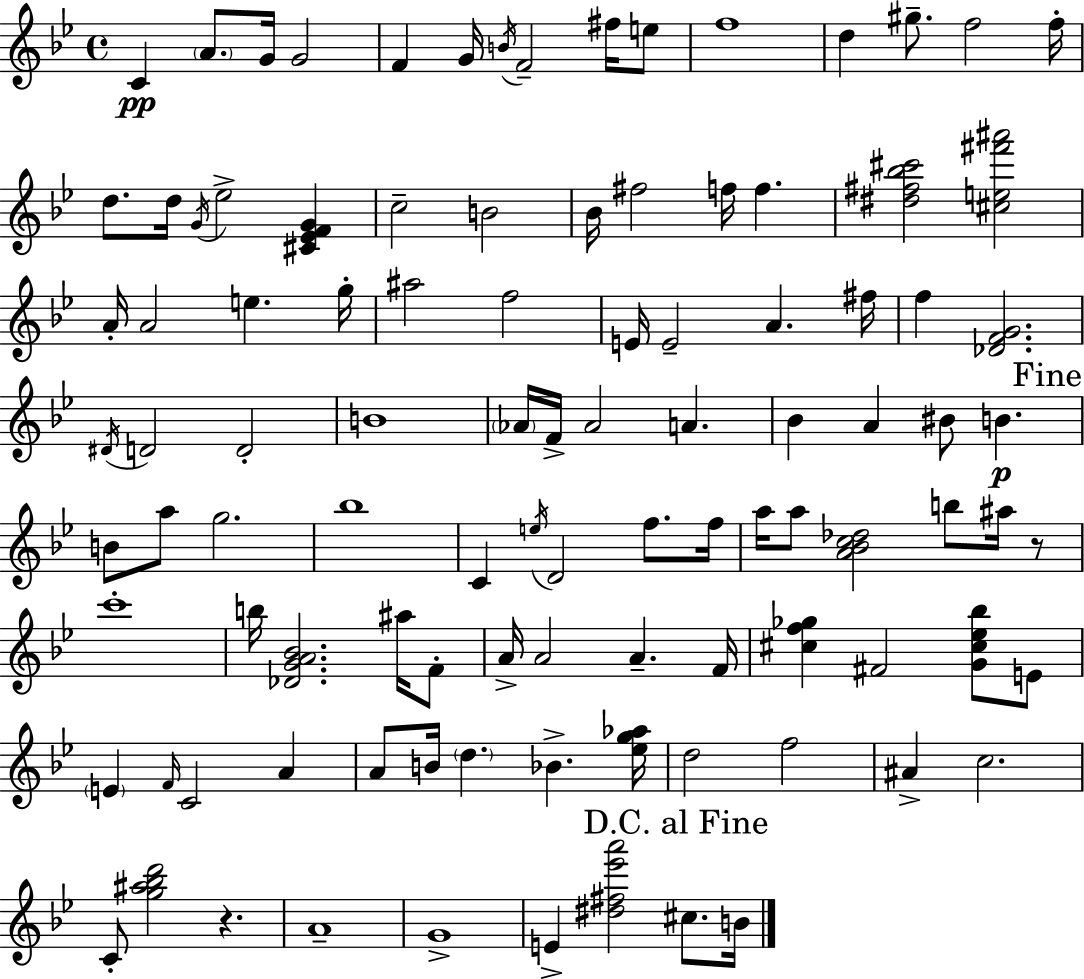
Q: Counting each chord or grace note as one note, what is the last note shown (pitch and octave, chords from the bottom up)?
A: B4